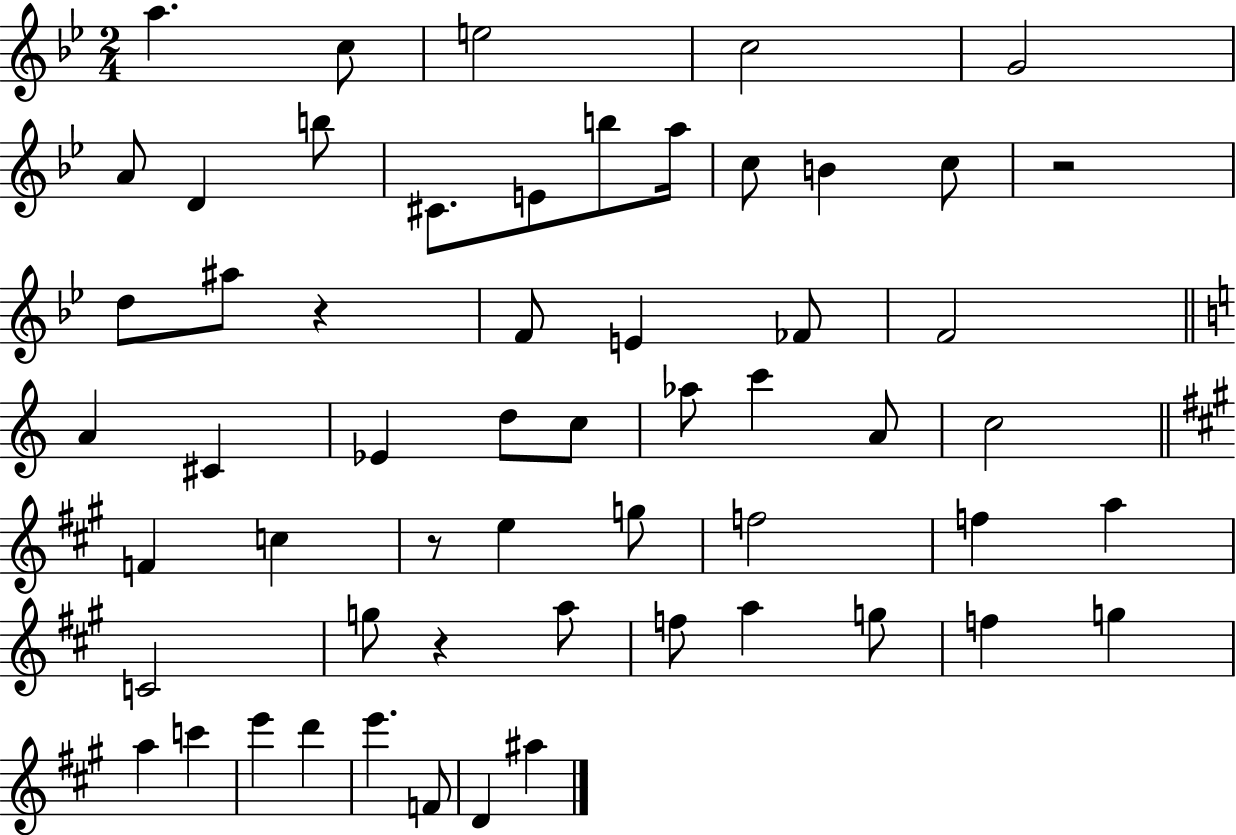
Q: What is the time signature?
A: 2/4